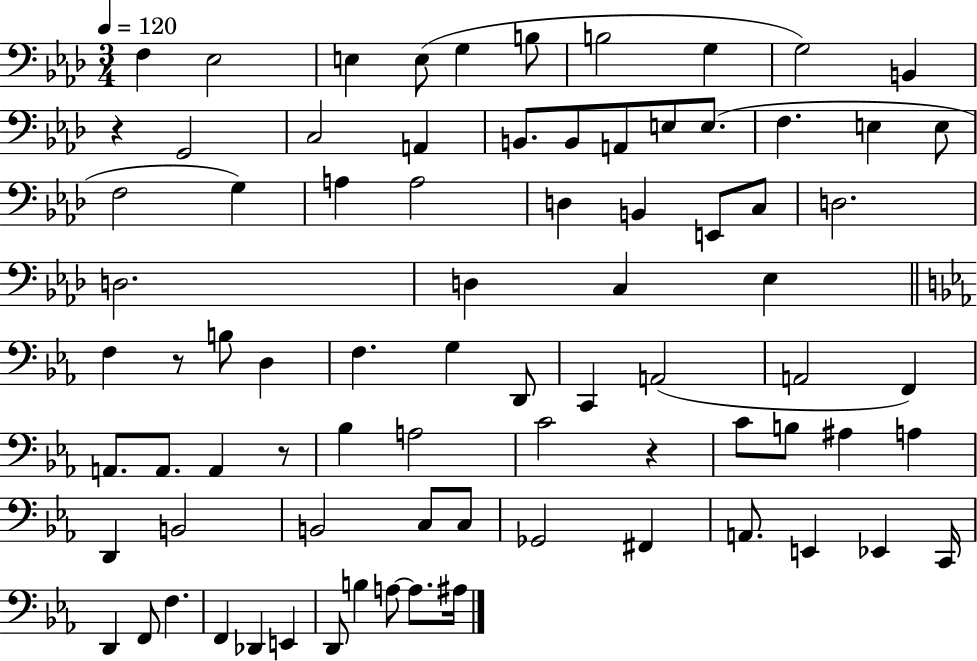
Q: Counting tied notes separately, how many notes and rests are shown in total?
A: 80